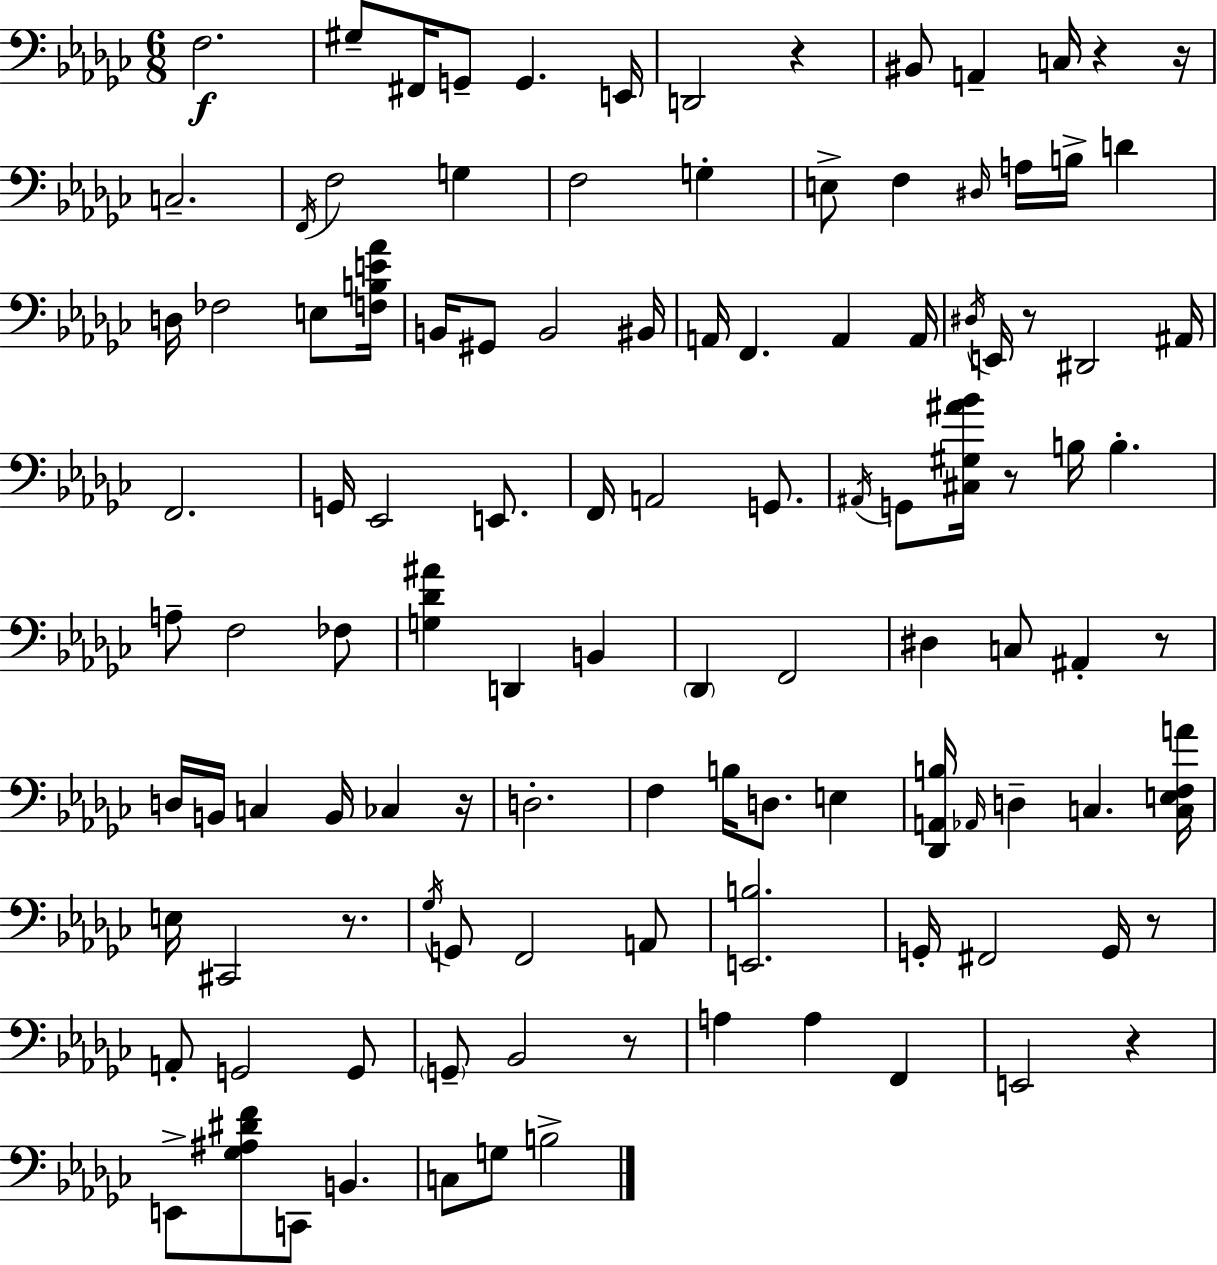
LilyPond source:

{
  \clef bass
  \numericTimeSignature
  \time 6/8
  \key ees \minor
  f2.\f | gis8-- fis,16 g,8-- g,4. e,16 | d,2 r4 | bis,8 a,4-- c16 r4 r16 | \break c2.-- | \acciaccatura { f,16 } f2 g4 | f2 g4-. | e8-> f4 \grace { dis16 } a16 b16-> d'4 | \break d16 fes2 e8 <f b e' aes'>16 | b,16 gis,8 b,2 bis,16 | a,16 f,4. a,4 a,16 | \acciaccatura { dis16 } e,16 r8 dis,2 ais,16 | \break f,2. | g,16 ees,2 e,8. | f,16 a,2 g,8. | \acciaccatura { ais,16 } g,8 <cis gis ais' bes'>16 r8 b16 b4.-. | \break a8-- f2 fes8 | <g des' ais'>4 d,4 b,4 | \parenthesize des,4 f,2 | dis4 c8 ais,4-. r8 | \break d16 b,16 c4 b,16 ces4 r16 | d2.-. | f4 b16 d8. e4 | <des, a, b>16 \grace { aes,16 } d4-- c4. <c e f a'>16 | \break e16 cis,2 r8. | \acciaccatura { ges16 } g,8 f,2 a,8 | <e, b>2. | g,16-. fis,2 g,16 r8 | \break a,8-. g,2 g,8 | \parenthesize g,8-- bes,2 r8 | a4 a4 f,4 | e,2 r4 | \break e,8-> <ges ais dis' f'>8 c,8 b,4. | c8 g8 b2-> | \bar "|."
}